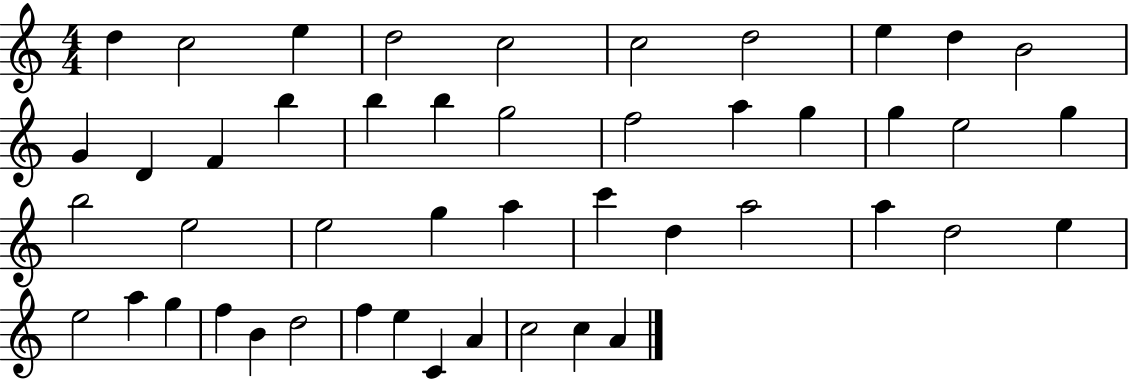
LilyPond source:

{
  \clef treble
  \numericTimeSignature
  \time 4/4
  \key c \major
  d''4 c''2 e''4 | d''2 c''2 | c''2 d''2 | e''4 d''4 b'2 | \break g'4 d'4 f'4 b''4 | b''4 b''4 g''2 | f''2 a''4 g''4 | g''4 e''2 g''4 | \break b''2 e''2 | e''2 g''4 a''4 | c'''4 d''4 a''2 | a''4 d''2 e''4 | \break e''2 a''4 g''4 | f''4 b'4 d''2 | f''4 e''4 c'4 a'4 | c''2 c''4 a'4 | \break \bar "|."
}